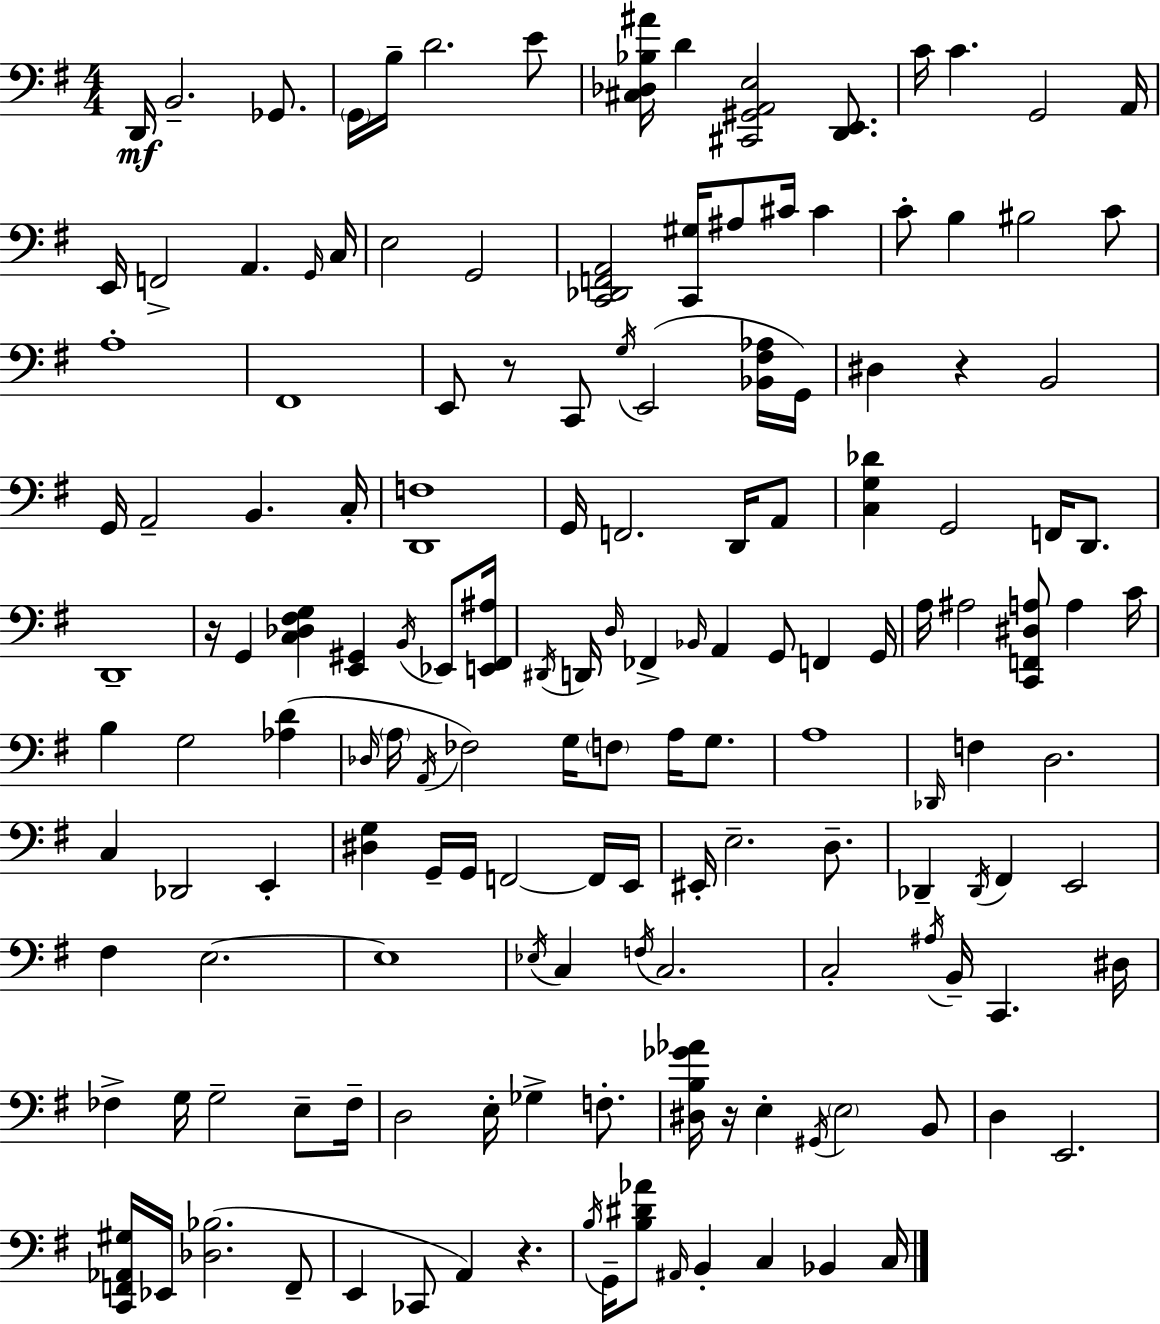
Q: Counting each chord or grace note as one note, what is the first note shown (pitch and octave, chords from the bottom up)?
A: D2